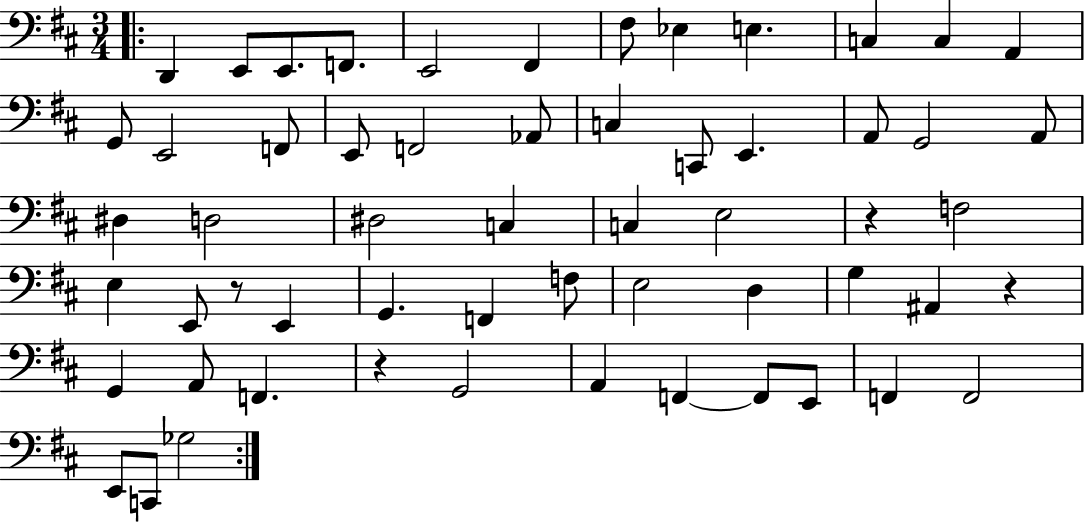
D2/q E2/e E2/e. F2/e. E2/h F#2/q F#3/e Eb3/q E3/q. C3/q C3/q A2/q G2/e E2/h F2/e E2/e F2/h Ab2/e C3/q C2/e E2/q. A2/e G2/h A2/e D#3/q D3/h D#3/h C3/q C3/q E3/h R/q F3/h E3/q E2/e R/e E2/q G2/q. F2/q F3/e E3/h D3/q G3/q A#2/q R/q G2/q A2/e F2/q. R/q G2/h A2/q F2/q F2/e E2/e F2/q F2/h E2/e C2/e Gb3/h